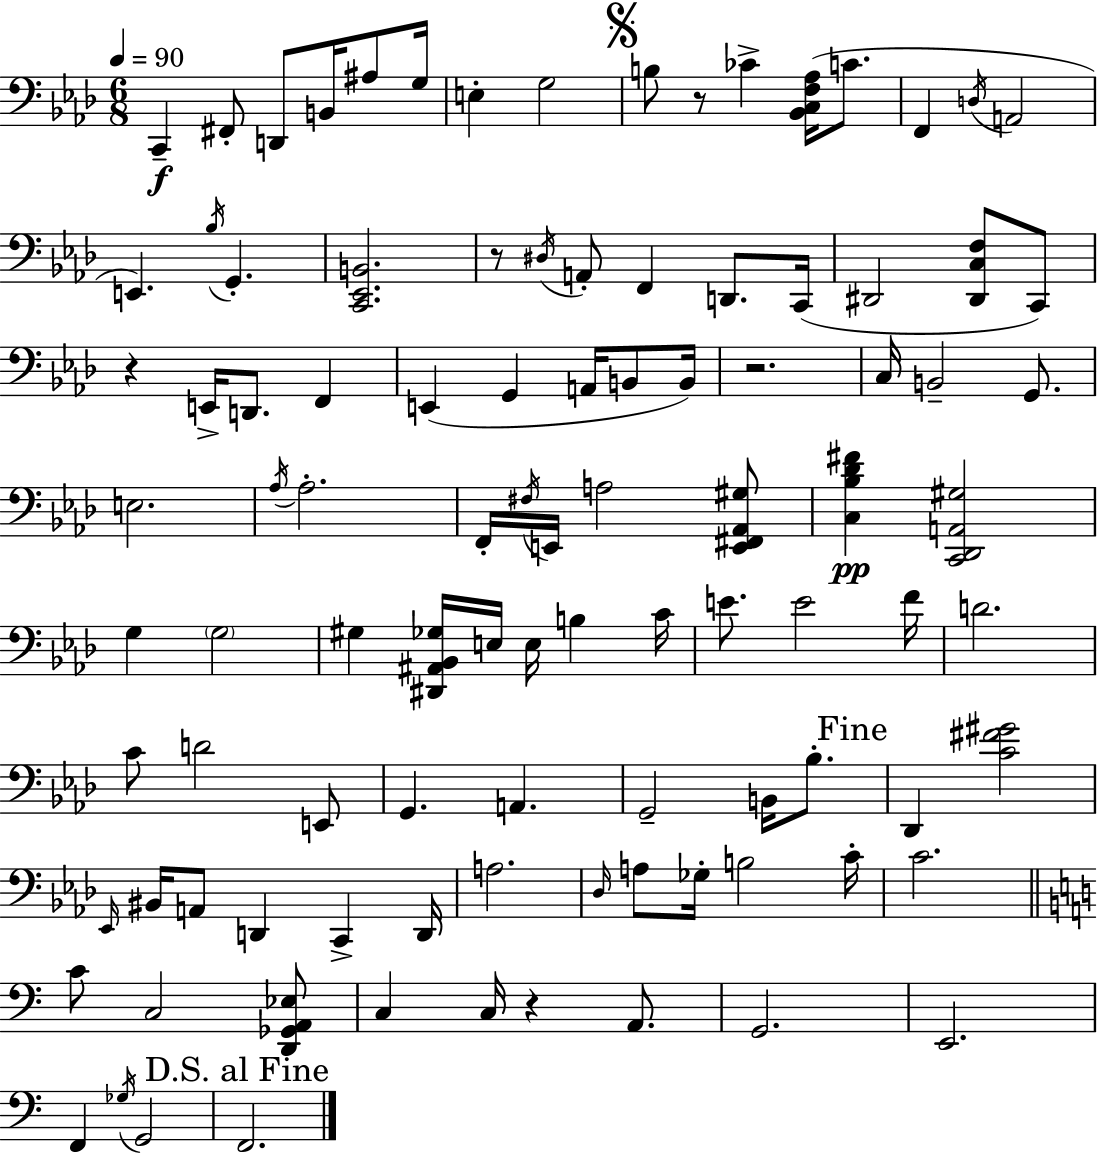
X:1
T:
M:6/8
L:1/8
Q:1/4=90
K:Fm clef=bass
!f!!tenuto!C,,2 .^F,, =D,, =B,,/2 ^A, G,/2 | .=E,2 G,4 !segno!| =B, z !accent!_C2 ([_B,,=C,F,A,]/2 =C3/2 | F,,2 {/=D,/2} =A,,4 |
=E,,3) {/B,/2} .G,,3 | [C,,E,,=B,,]6 | z {/^D,/2} .=A,, F,,2 =D,,3/2 (C,,/2 | ^D,,4 [^D,,C,F,] C,,) |
z2 !accent!=E,,/2 =D,,3/2 F,,2 | (=E,,2 G,,2 =A,,/2 =B,, =B,,/2) | z6 | C,/2 !tenuto!=B,,4 G,,3/2 |
=E,6 | {/A,/2} .A,6 | .F,,/2 {/^F,/2} =E,,/2 =A,4 [=E,,^F,,_A,,^G,] | !pp![C,B,D^F]2 [C,,D,,=A,,^G,]4 |
G,2 G,4 | ^G,2 [^D,,^A,,B,,_G,]/2 =E,/2 =E,/2 =B,2 C/2 | =E3/2 =E4 F/2 | =D6 |
C =D4 =E,, | G,,3 =A,,3 | !tenuto!G,,4 =B,,/2 ._B,3/2 "^Fine"| D,,2 [C^F^G]4 |
{E,,/2} ^B,,/2 =A,, =D,,2 !accent!C,,2 =D,,/2 | =A,6 | {D,/2} =A, ._G,/2 =B,4 .C/2 | C6 ||
K:C clef=bass
C C,4 [D,,_G,,A,,_E,] | C,2 C,/2 z2 A,,3/2 | G,,6 | E,,6 |
F,,2 {/_G,/2} =G,,4 | F,,6 "^D.S. al Fine"|]